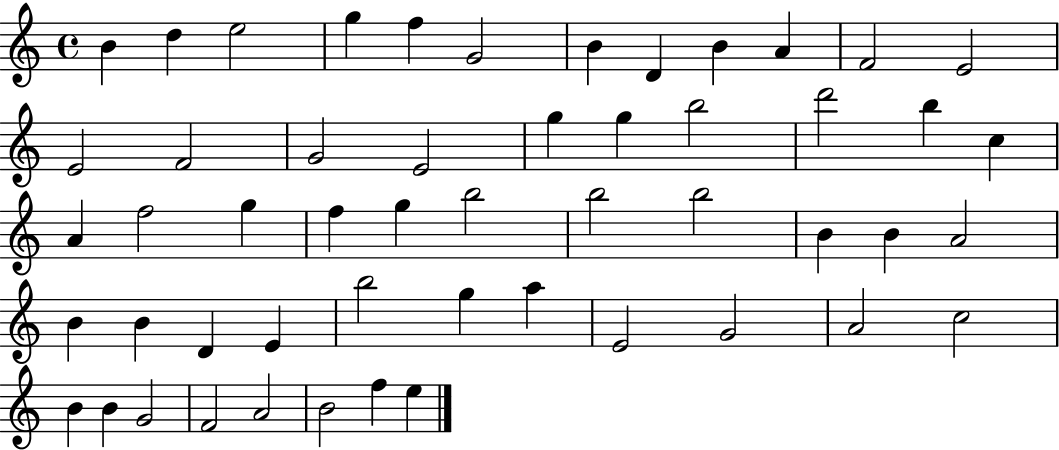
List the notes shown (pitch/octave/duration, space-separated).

B4/q D5/q E5/h G5/q F5/q G4/h B4/q D4/q B4/q A4/q F4/h E4/h E4/h F4/h G4/h E4/h G5/q G5/q B5/h D6/h B5/q C5/q A4/q F5/h G5/q F5/q G5/q B5/h B5/h B5/h B4/q B4/q A4/h B4/q B4/q D4/q E4/q B5/h G5/q A5/q E4/h G4/h A4/h C5/h B4/q B4/q G4/h F4/h A4/h B4/h F5/q E5/q